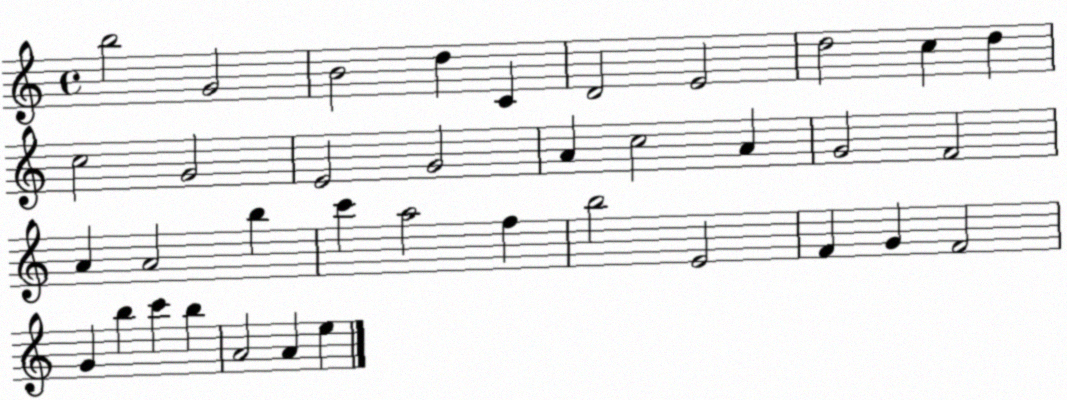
X:1
T:
M:C
L:1/8
K:C
b4 G4 | B4 d2 C2 | D4 E4 | d4 c2 d2 |
c4 G4 | E4 G4 | A2 c4 A2 | G4 F4 |
A2 A4 b2 | c'2 a4 f2 | b4 E4 | F2 G2 F4 |
G2 b2 c'2 b2 | A4 A2 e2 |]